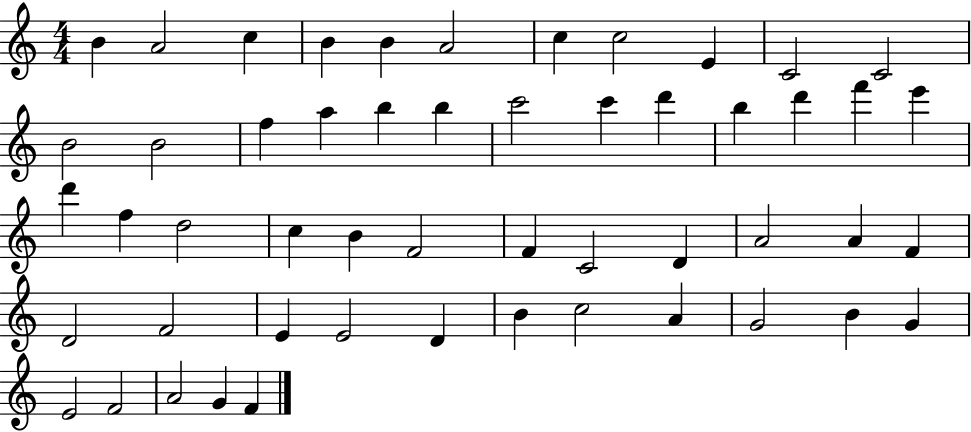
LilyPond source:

{
  \clef treble
  \numericTimeSignature
  \time 4/4
  \key c \major
  b'4 a'2 c''4 | b'4 b'4 a'2 | c''4 c''2 e'4 | c'2 c'2 | \break b'2 b'2 | f''4 a''4 b''4 b''4 | c'''2 c'''4 d'''4 | b''4 d'''4 f'''4 e'''4 | \break d'''4 f''4 d''2 | c''4 b'4 f'2 | f'4 c'2 d'4 | a'2 a'4 f'4 | \break d'2 f'2 | e'4 e'2 d'4 | b'4 c''2 a'4 | g'2 b'4 g'4 | \break e'2 f'2 | a'2 g'4 f'4 | \bar "|."
}